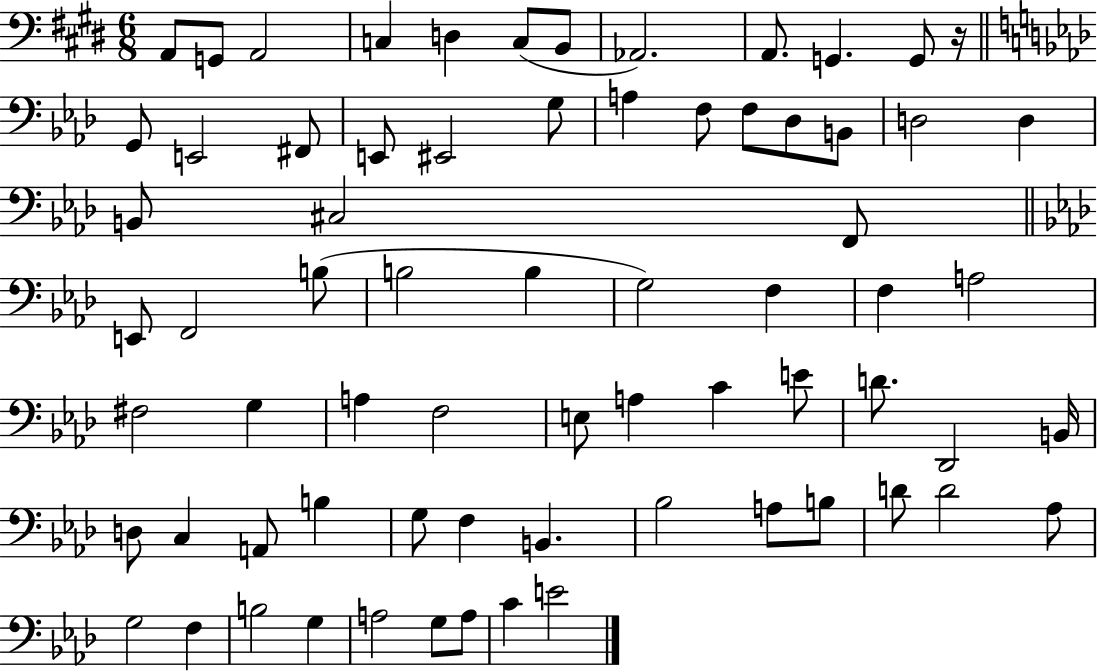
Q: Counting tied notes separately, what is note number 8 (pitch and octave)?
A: Ab2